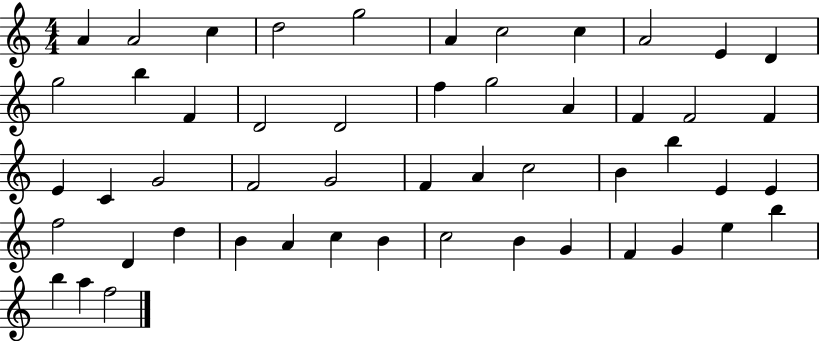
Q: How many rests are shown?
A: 0